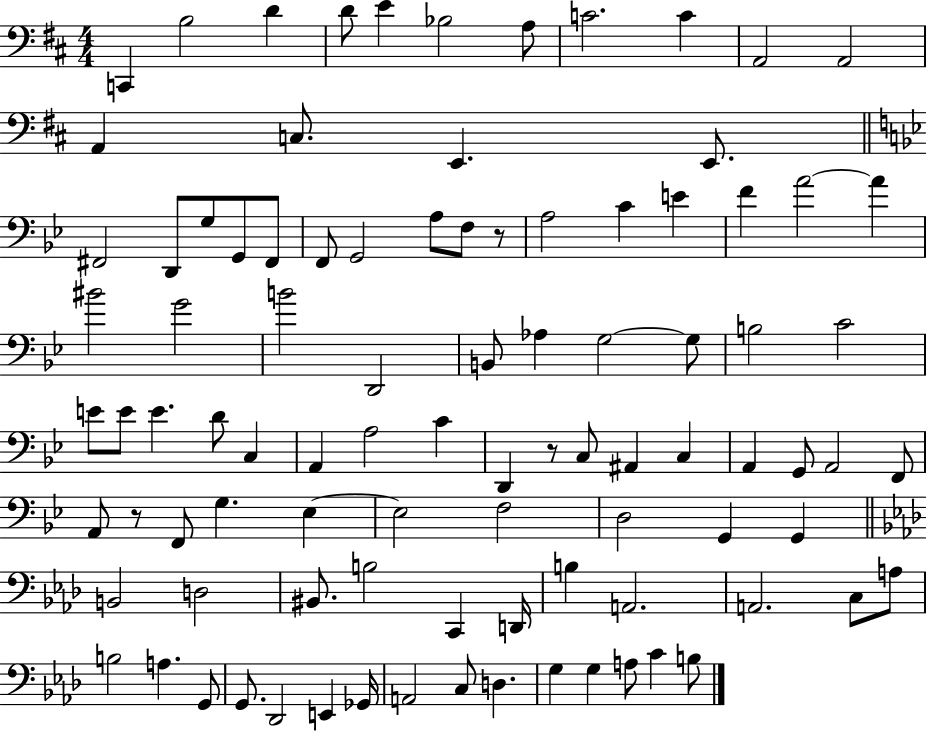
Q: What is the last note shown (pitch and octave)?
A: B3